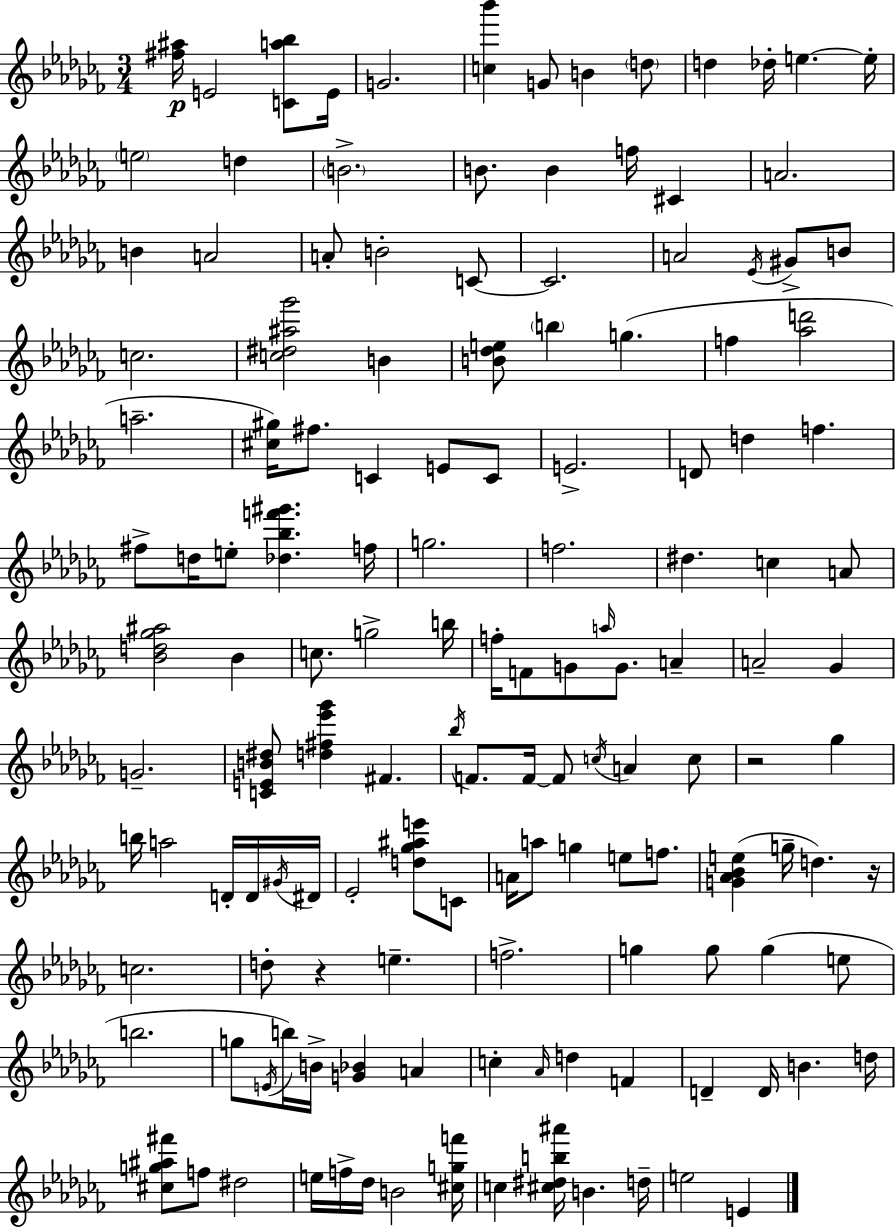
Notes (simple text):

[F#5,A#5]/s E4/h [C4,A5,Bb5]/e E4/s G4/h. [C5,Bb6]/q G4/e B4/q D5/e D5/q Db5/s E5/q. E5/s E5/h D5/q B4/h. B4/e. B4/q F5/s C#4/q A4/h. B4/q A4/h A4/e B4/h C4/e C4/h. A4/h {Eb4/s} G#4/e B4/e C5/h. [C5,D#5,A#5,Gb6]/h B4/q [B4,Db5,E5]/e B5/q G5/q. F5/q [Ab5,D6]/h A5/h. [C#5,G#5]/s F#5/e. C4/q E4/e C4/e E4/h. D4/e D5/q F5/q. F#5/e D5/s E5/e [Db5,Bb5,F6,G#6]/q. F5/s G5/h. F5/h. D#5/q. C5/q A4/e [Bb4,D5,Gb5,A#5]/h Bb4/q C5/e. G5/h B5/s F5/s F4/e G4/e {A5/s} G4/e. A4/q A4/h Gb4/q G4/h. [C4,E4,B4,D#5]/e [D5,F#5,Eb6,Gb6]/q F#4/q. {Bb5/s} F4/e. F4/s F4/e {C5/s} A4/q C5/e R/h Gb5/q B5/s A5/h D4/s D4/s {G#4/s} D#4/s Eb4/h [D5,Gb5,A#5,E6]/e C4/e A4/s A5/e G5/q E5/e F5/e. [G4,Ab4,Bb4,E5]/q G5/s D5/q. R/s C5/h. D5/e R/q E5/q. F5/h. G5/q G5/e G5/q E5/e B5/h. G5/e {E4/s} B5/s B4/s [G4,Bb4]/q A4/q C5/q {Ab4/s} D5/q F4/q D4/q D4/s B4/q. D5/s [C#5,G5,A#5,F#6]/e F5/e D#5/h E5/s F5/s Db5/s B4/h [C#5,G5,F6]/s C5/q [C#5,D#5,B5,A#6]/s B4/q. D5/s E5/h E4/q